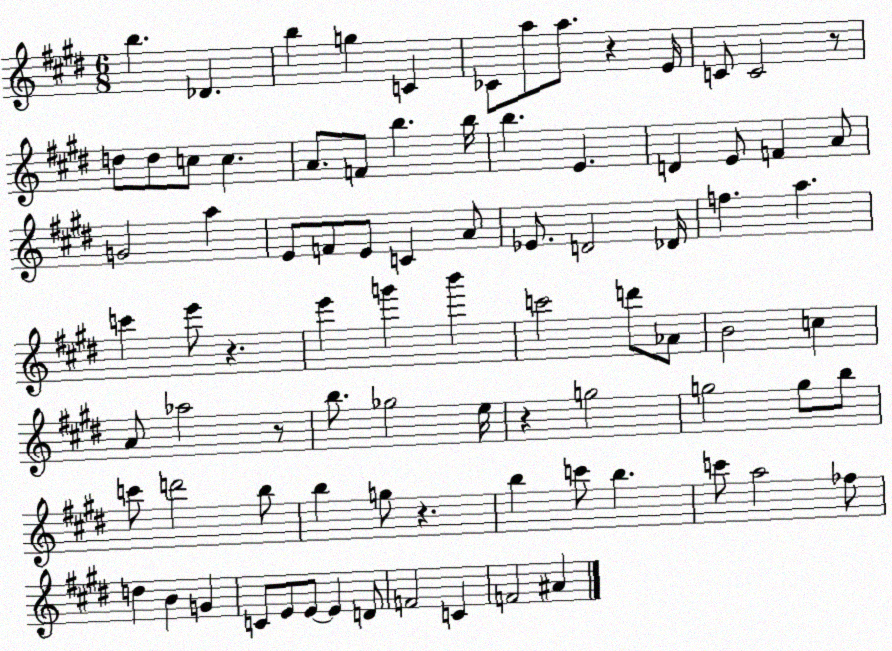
X:1
T:
M:6/8
L:1/8
K:E
b3 _D3 | b2 =g2 =C2 | _C a a3/2 z2 E/2 | =C =C4 z |
=d =d =c =c3 | A3/2 =F b3 b/2 | b3 E3 | =D2 E =F2 A |
=G4 a2 | E =F E =C2 A | _E3/2 =D4 _D/2 | =f3 a3 |
=c'2 e' z3 | e'2 =g'2 b'2 | =c'4 =d' _A | B4 =c2 |
A _a4 z | b3/2 _g4 e/2 | z2 =g4 | =g4 =g b |
=c' =d'4 b | b2 =g z3 | b2 =c' b3 | =c' a4 _f |
=d2 B2 =G2 | =C E E- E2 =D | =F4 =C2 | =F4 ^A2 |]